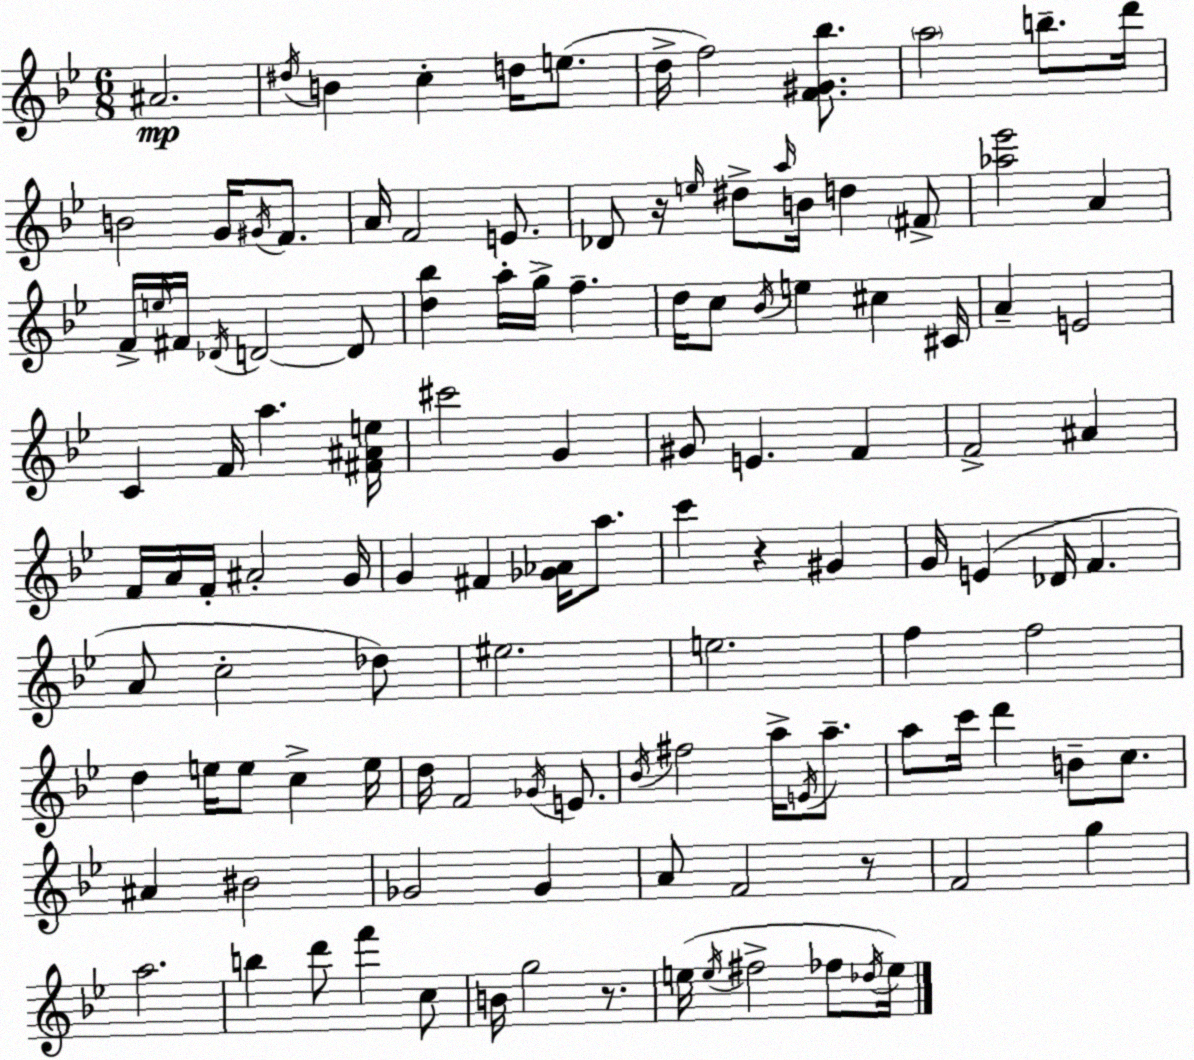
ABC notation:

X:1
T:
M:6/8
L:1/8
K:Gm
!mp!^A6 | {/^d/2} =B2 .c2 =d/2 (=e3/2 | !accent!d/2 f4) [F^Gb]3/2 | a4 !tenuto!=b3/2 d'/2 |
=B4 G/2 {/^G/2} F3/2 | A/2 F4 =E3/2 | _D z/2 {=e/2} !accent!^d {a/2} =B/2 =d2 !accent!^F | [_ae']4 =A2 |
!accent!F/2 {=e/2} ^F/2 {/_D/2} =D4- =D | [db]2 .a/2 !accent!g/2 !tenuto!f3 | d/2 c {/B/2} =e2 ^c2 ^C/2 | !tenuto!A2 =E4 |
C2 F/2 a3 [^F^A=e]/2 | ^c'4 G2 | ^G =E3 F2 | !accent!F4 ^A2 |
F/2 A/2 .F/2 .^A4 G/2 | G2 ^F2 [_G_A]/2 =a3/2 | c'2 z2 ^G2 | G/2 (=E2 _D/2 F3 |
A .c4 _d) | ^e6 | =e6 | f2 f4 |
d2 =e/2 =e !accent!c2 =e/2 | d/2 F4 {/_G/2} =E3/2 | {/B/2} ^f4 !accent!a/2 {/=E/2} !tenuto!a3/2 | a c'/2 d'2 !tenuto!=B c3/2 |
^A2 ^B4 | _G4 _G2 | A F4 z | F4 g2 |
a6 | =b2 d' f'2 c | =B/2 g4 z3/2 | (=e/2 {/=e/2} !accent!^f4 _f {/_d/2} =e/2) |]